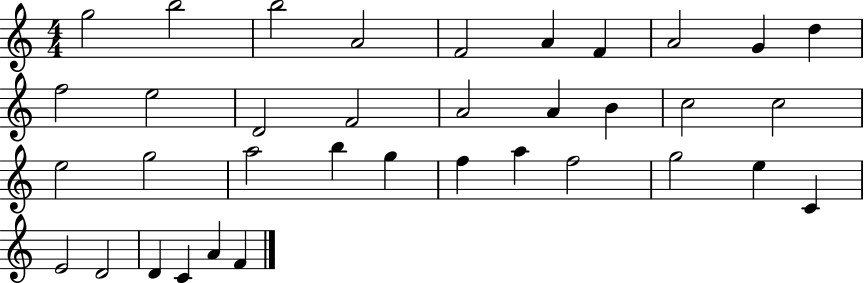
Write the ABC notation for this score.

X:1
T:
M:4/4
L:1/8
K:C
g4 b4 | b4 A4 | F4 A2 F2 | A4 G2 d2 |
f4 e4 | D4 F4 | A4 A2 B2 | c4 c4 |
e4 g4 | a4 b2 g2 | f2 a2 f4 | g4 e2 C2 |
E4 D4 | D2 C2 A2 F2 |]